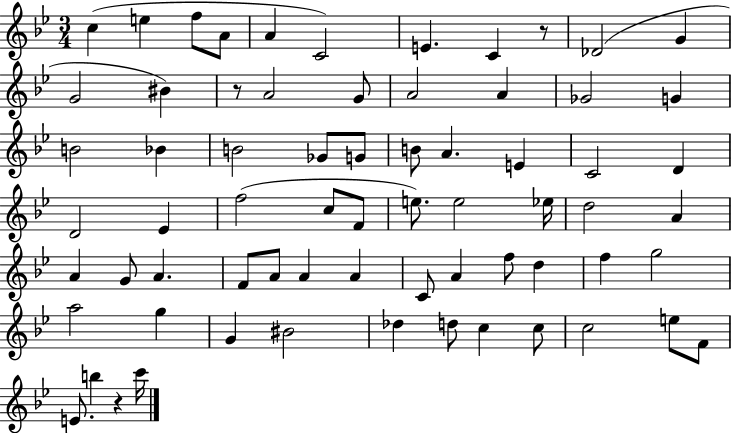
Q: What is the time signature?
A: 3/4